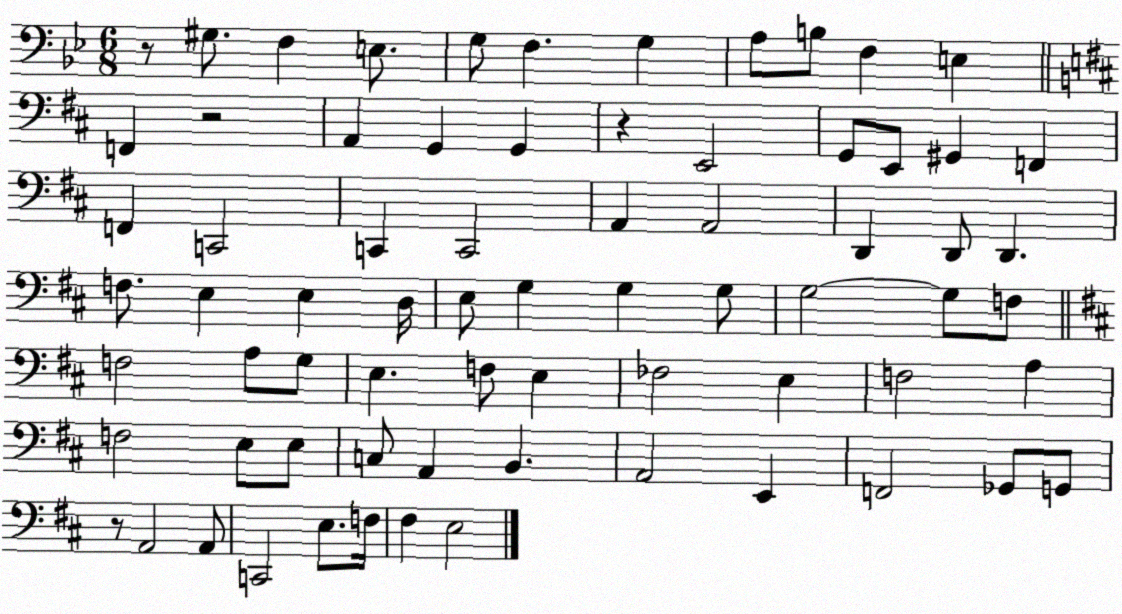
X:1
T:
M:6/8
L:1/8
K:Bb clef=bass
z ^G,3/2 F,2 =E,3/2 | G, F,3 G,2 | A, =B, F,2 =E,2 ||
K:Bm clef=bass
=F,,2 z4 | A,,2 G,,2 G,,2 | z2 E,,4 | G,, E,, ^G,,2 =F,,2 |
=F,,2 =C,,4 | =C,,2 =C,,4 | A,,2 A,,4 | D,,2 D,, D,,3 |
=F,3/2 E,2 E,2 D,/2 | E, G,2 G,2 G, | G,4- G, =F, ||
K:D clef=bass
=F,4 A, G, | E,3 =F, E,2 | _F,4 E,2 | =F,4 A,2 |
=F,4 E, E, | =C, A,,2 B,,3 | A,,4 E,,2 | =F,,4 _G,, =G,, |
z A,,4 A,, | =C,,4 E,3/2 =F,/2 | F,2 E,4 |]